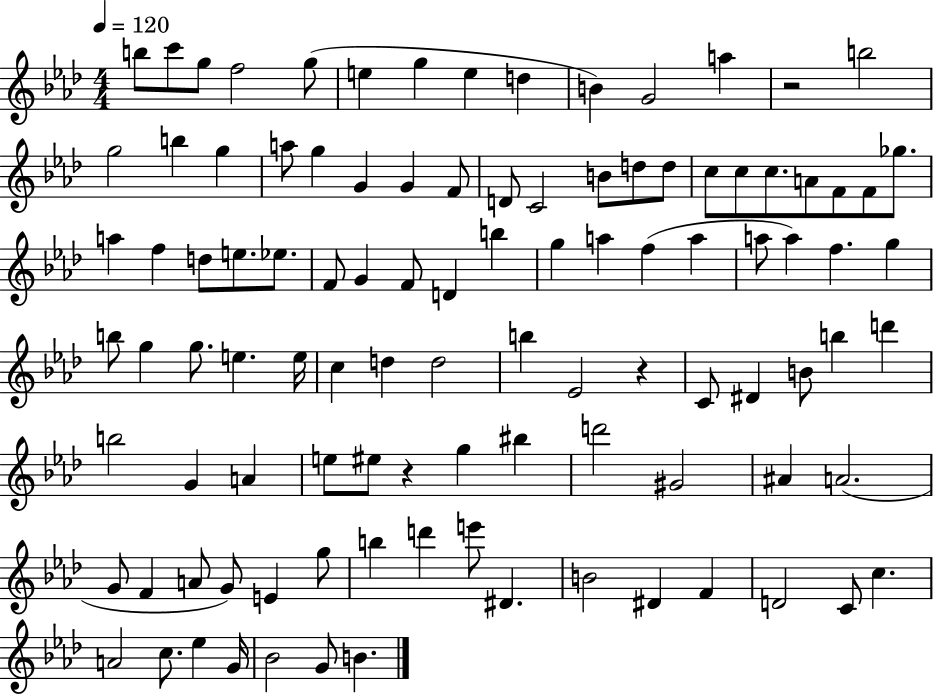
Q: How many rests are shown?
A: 3